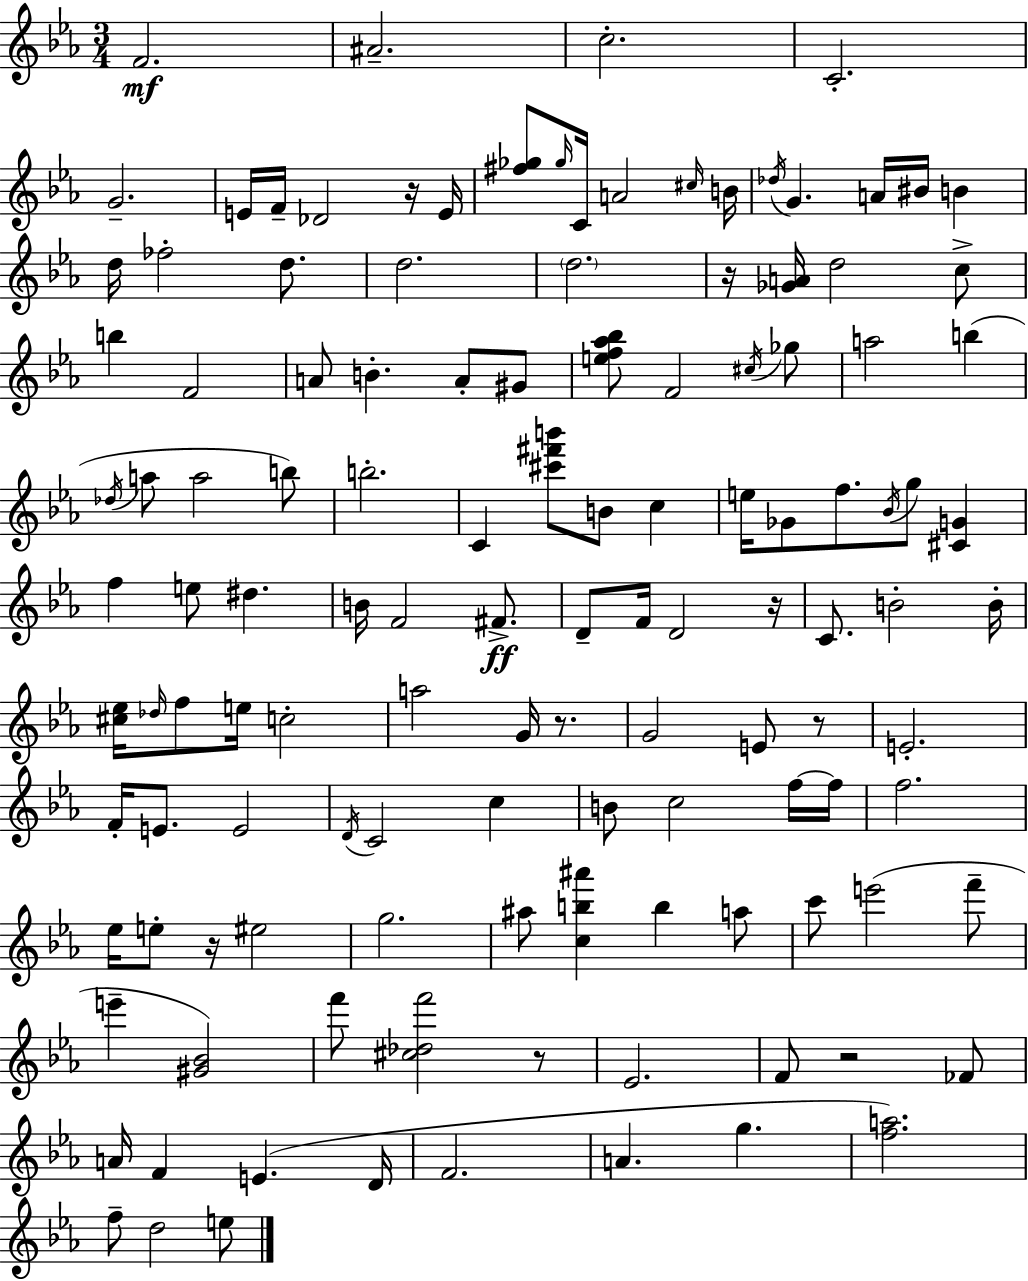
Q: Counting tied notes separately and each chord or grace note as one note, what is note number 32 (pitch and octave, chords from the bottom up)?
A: B4